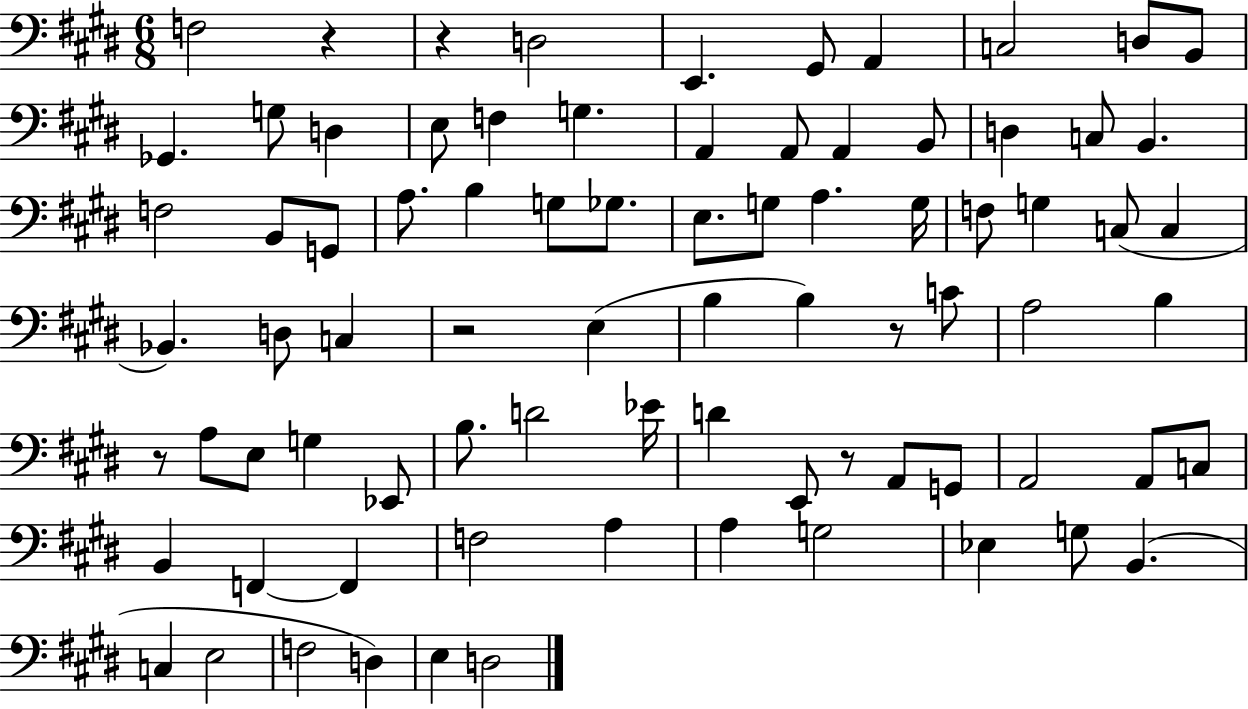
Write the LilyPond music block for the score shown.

{
  \clef bass
  \numericTimeSignature
  \time 6/8
  \key e \major
  f2 r4 | r4 d2 | e,4. gis,8 a,4 | c2 d8 b,8 | \break ges,4. g8 d4 | e8 f4 g4. | a,4 a,8 a,4 b,8 | d4 c8 b,4. | \break f2 b,8 g,8 | a8. b4 g8 ges8. | e8. g8 a4. g16 | f8 g4 c8( c4 | \break bes,4.) d8 c4 | r2 e4( | b4 b4) r8 c'8 | a2 b4 | \break r8 a8 e8 g4 ees,8 | b8. d'2 ees'16 | d'4 e,8 r8 a,8 g,8 | a,2 a,8 c8 | \break b,4 f,4~ f,4 | f2 a4 | a4 g2 | ees4 g8 b,4.( | \break c4 e2 | f2 d4) | e4 d2 | \bar "|."
}